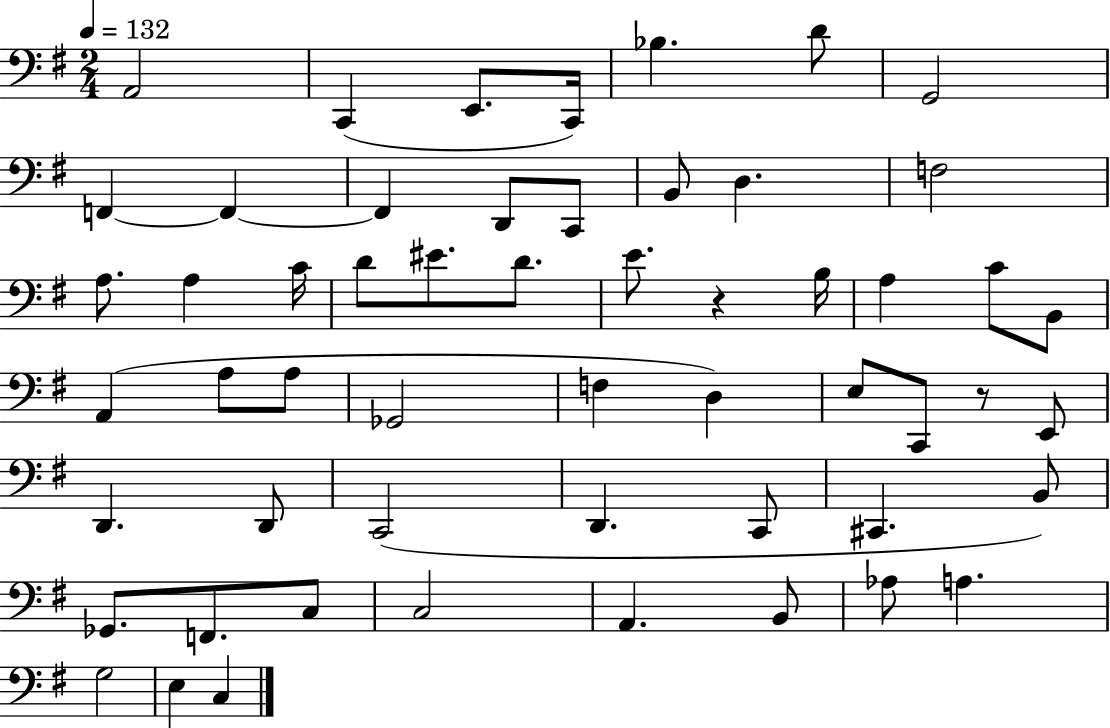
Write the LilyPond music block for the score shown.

{
  \clef bass
  \numericTimeSignature
  \time 2/4
  \key g \major
  \tempo 4 = 132
  a,2 | c,4( e,8. c,16) | bes4. d'8 | g,2 | \break f,4~ f,4~ | f,4 d,8 c,8 | b,8 d4. | f2 | \break a8. a4 c'16 | d'8 eis'8. d'8. | e'8. r4 b16 | a4 c'8 b,8 | \break a,4( a8 a8 | ges,2 | f4 d4) | e8 c,8 r8 e,8 | \break d,4. d,8 | c,2( | d,4. c,8 | cis,4. b,8) | \break ges,8. f,8. c8 | c2 | a,4. b,8 | aes8 a4. | \break g2 | e4 c4 | \bar "|."
}